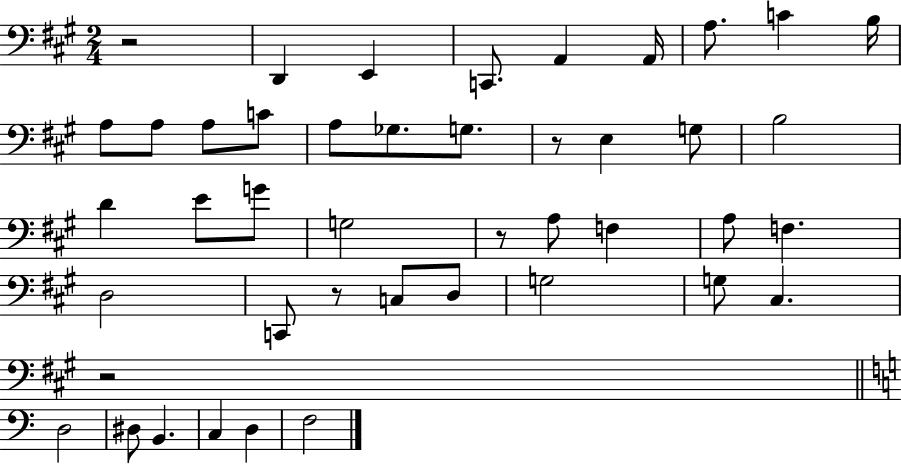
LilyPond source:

{
  \clef bass
  \numericTimeSignature
  \time 2/4
  \key a \major
  r2 | d,4 e,4 | c,8. a,4 a,16 | a8. c'4 b16 | \break a8 a8 a8 c'8 | a8 ges8. g8. | r8 e4 g8 | b2 | \break d'4 e'8 g'8 | g2 | r8 a8 f4 | a8 f4. | \break d2 | c,8 r8 c8 d8 | g2 | g8 cis4. | \break r2 | \bar "||" \break \key a \minor d2 | dis8 b,4. | c4 d4 | f2 | \break \bar "|."
}